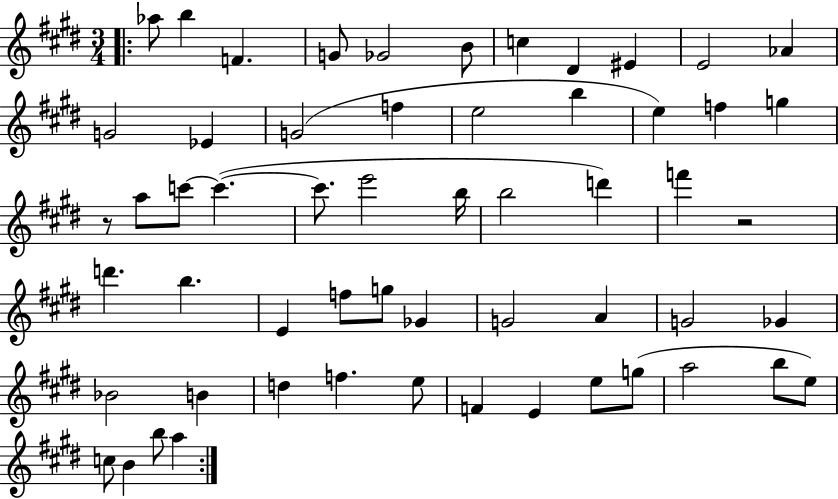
X:1
T:
M:3/4
L:1/8
K:E
|: _a b2 =F3 | =G _G4 B | =c2 D2 ^E2 | E4 _A2 |
=G4 _E2 | (=G4 =f2 | e4 b2 | e2) =f2 =g2 |
z a =c'- (=c'3- | =c'3/2 e'4 b/2 | b4 =d'2) | =f'2 z4 |
=d'3 b3 | E2 =f =g _G2 | =G4 A2 | =G4 _G2 |
_B4 =B2 | =d2 =f3 e | =F2 E2 e (=g | a4 b e) |
=c B2 b a2 :|